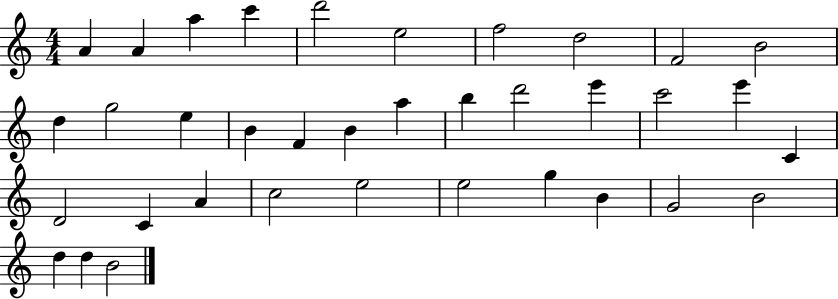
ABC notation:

X:1
T:
M:4/4
L:1/8
K:C
A2 A2 a2 c'2 | d'4 e4 | f4 d4 | F4 B4 |
d2 g4 e2 | B2 F2 B2 a2 | b2 d'4 e'2 | c'4 e'2 C2 |
D4 C2 A2 | c4 e4 | e4 g2 B2 | G4 B4 |
d2 d2 B4 |]